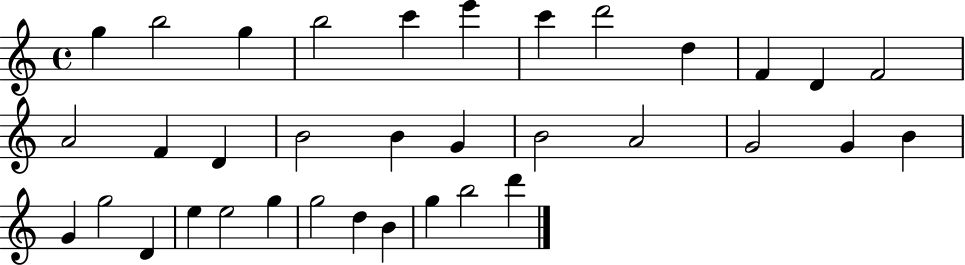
G5/q B5/h G5/q B5/h C6/q E6/q C6/q D6/h D5/q F4/q D4/q F4/h A4/h F4/q D4/q B4/h B4/q G4/q B4/h A4/h G4/h G4/q B4/q G4/q G5/h D4/q E5/q E5/h G5/q G5/h D5/q B4/q G5/q B5/h D6/q